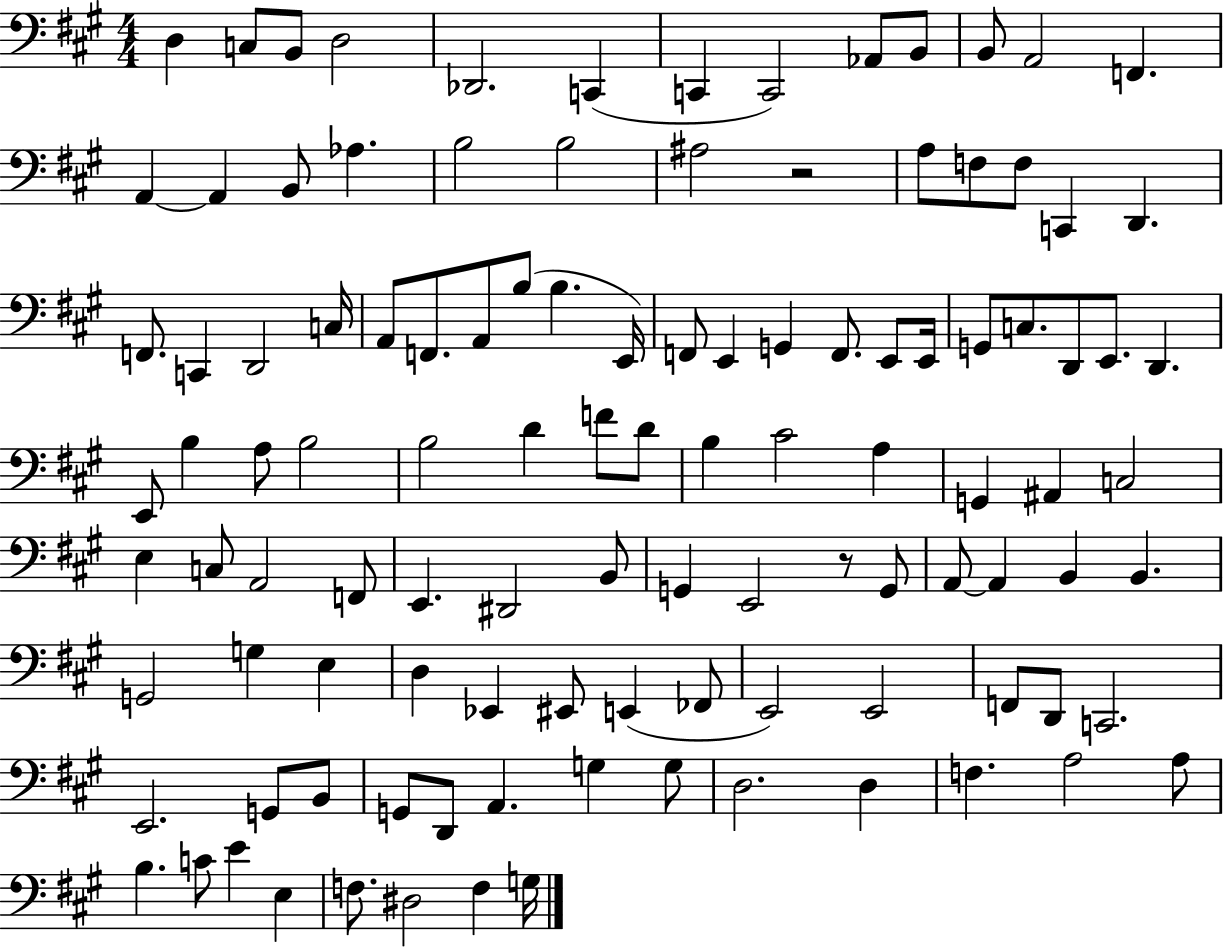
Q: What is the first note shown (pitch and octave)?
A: D3